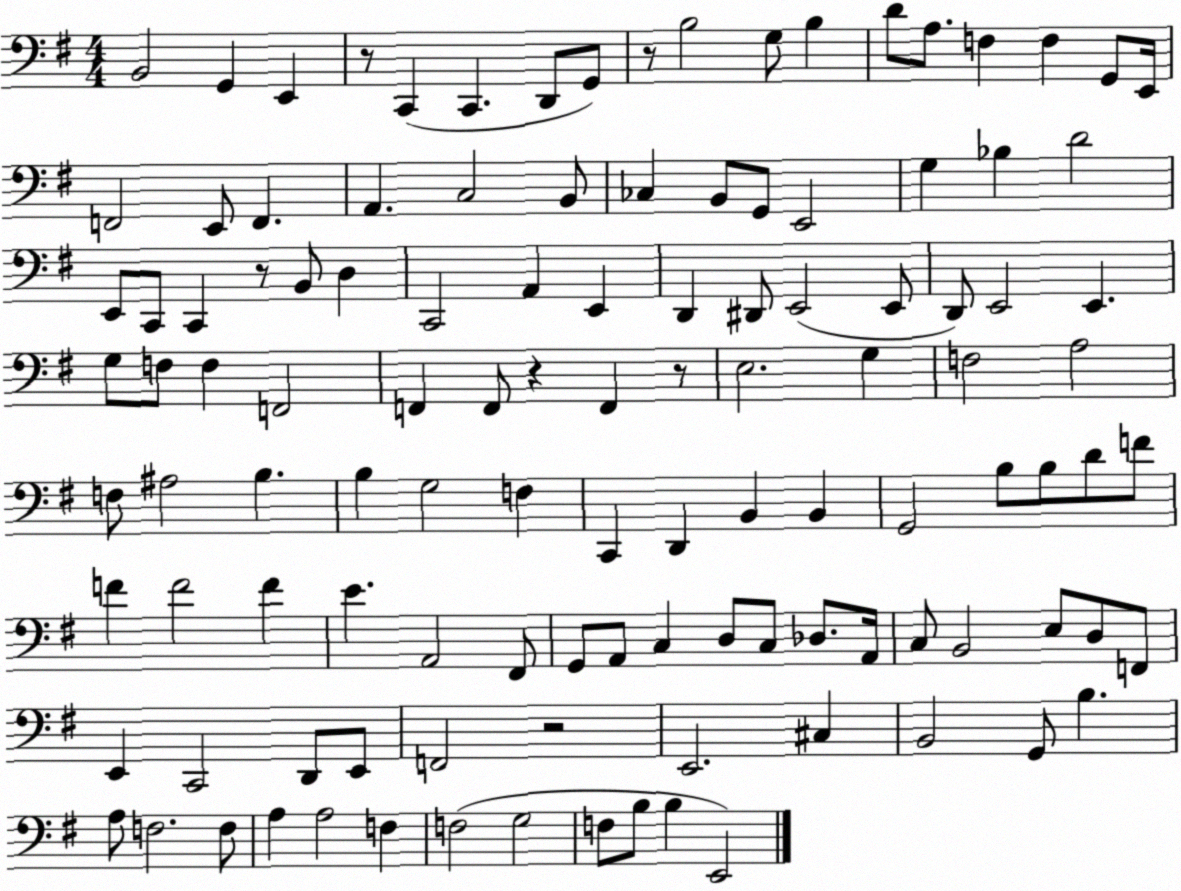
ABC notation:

X:1
T:
M:4/4
L:1/8
K:G clef=bass
B,,4 G,,2 E,,2 | z (C,,2 C,,3 D,, G,,) | z B,4 G, B,2 | D A,3/2 =F,2 =F,2 G,, E,,/2 |
=F,,4 E,, =F,,3 | A,,3 C,4 B,, | _C,2 B,, G,, E,,4 | G,2 _B,2 D4 |
E,, C,, C,,2 z B,, D,2 | C,,4 A,,2 E,,2 | D,,2 ^D,, (E,,4 E,, | D,,) E,,4 E,,3 |
G, =F, =F,2 =F,,4 | =F,,2 =F,, z2 =F,,2 z | E,6 G,2 | =F,4 A,4 |
=F, ^A,4 B,3 | B,2 G,4 =F,2 | C,,2 D,,2 B,,2 B,,2 | G,,4 B, B, D =F |
=F2 =F4 =F2 | E3 A,,4 F,, | G,, A,, C,2 D, C, _D,3/2 A,,/2 | C, B,,4 E, D, =F,, |
E,,2 C,,4 D,, E,, | =F,,4 z4 | E,,6 ^C,2 | B,,4 G,, B,3 |
A, =F,6 =F, | A,2 A,4 =F,2 | (=F,4 G,4 | =F, B, B,2 E,,4) |]